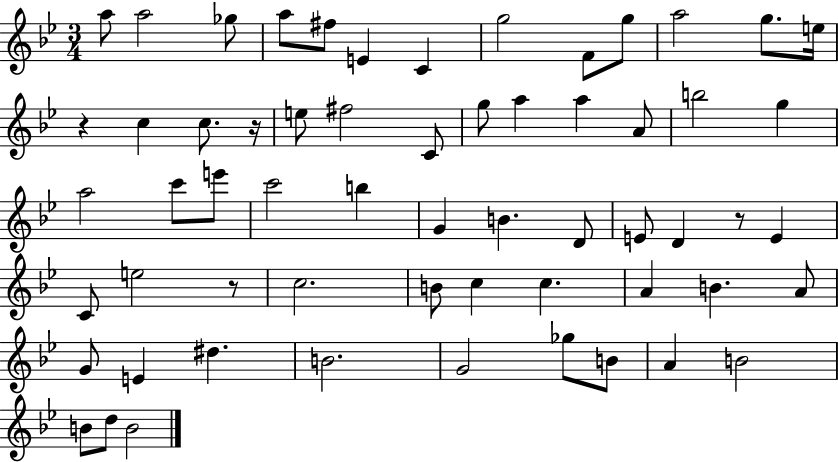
X:1
T:
M:3/4
L:1/8
K:Bb
a a4 _g | a ^f =E2 C2 | g4 F g | a4 g3/2 =e/2 |
z2 c2 c3/2 z/2 | =e ^f4 C | g a2 a2 A | =b4 g2 |
a4 c' =e' | c'4 =b2 | G2 =B3 D | =E D2 z =E2 |
C =e4 z | c6 | =B c2 c3 | A2 =B3 A |
G =E2 ^d3 | =B6 | G4 _g =B | A2 =B4 |
=B d =B4 |]